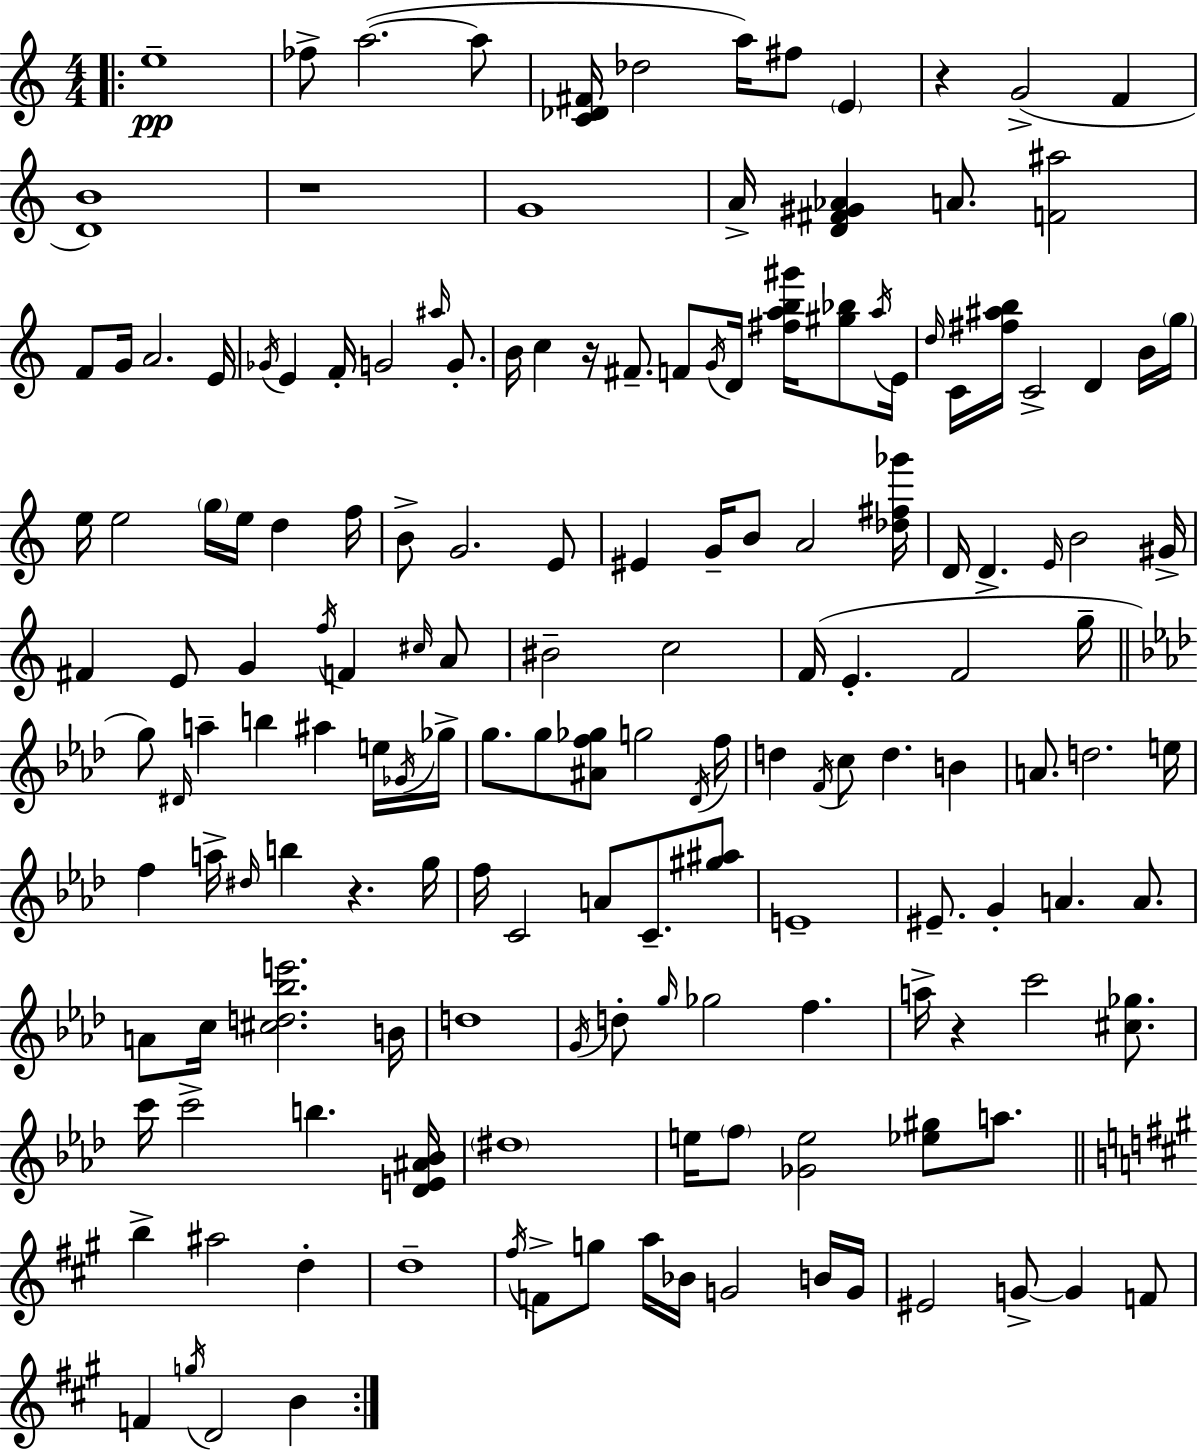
E5/w Fb5/e A5/h. A5/e [C4,Db4,F#4]/s Db5/h A5/s F#5/e E4/q R/q G4/h F4/q [D4,B4]/w R/w G4/w A4/s [D4,F#4,G#4,Ab4]/q A4/e. [F4,A#5]/h F4/e G4/s A4/h. E4/s {Gb4/s} E4/q F4/s G4/h {A#5/s} G4/e. B4/s C5/q R/s F#4/e. F4/e {G4/s} D4/s [F#5,A5,B5,G#6]/s [G#5,Bb5]/e {A5/s} E4/s {D5/s} C4/s [F#5,A#5,B5]/s C4/h D4/q B4/s G5/s E5/s E5/h G5/s E5/s D5/q F5/s B4/e G4/h. E4/e E#4/q G4/s B4/e A4/h [Db5,F#5,Gb6]/s D4/s D4/q. {E4/s} B4/h G#4/s F#4/q E4/e G4/q {F5/s} F4/q {C#5/s} A4/e B#4/h C5/h F4/s E4/q. F4/h G5/s G5/e {D#4/s} A5/q B5/q A#5/q E5/s {Gb4/s} Gb5/s G5/e. G5/e [A#4,F5,Gb5]/e G5/h {Db4/s} F5/s D5/q {F4/s} C5/e D5/q. B4/q A4/e. D5/h. E5/s F5/q A5/s {D#5/s} B5/q R/q. G5/s F5/s C4/h A4/e C4/e. [G#5,A#5]/e E4/w E#4/e. G4/q A4/q. A4/e. A4/e C5/s [C#5,D5,Bb5,E6]/h. B4/s D5/w {G4/s} D5/e {G5/s} Gb5/h F5/q. A5/s R/q C6/h [C#5,Gb5]/e. C6/s C6/h B5/q. [Db4,E4,A#4,Bb4]/s D#5/w E5/s F5/e [Gb4,E5]/h [Eb5,G#5]/e A5/e. B5/q A#5/h D5/q D5/w {F#5/s} F4/e G5/e A5/s Bb4/s G4/h B4/s G4/s E#4/h G4/e G4/q F4/e F4/q {G5/s} D4/h B4/q